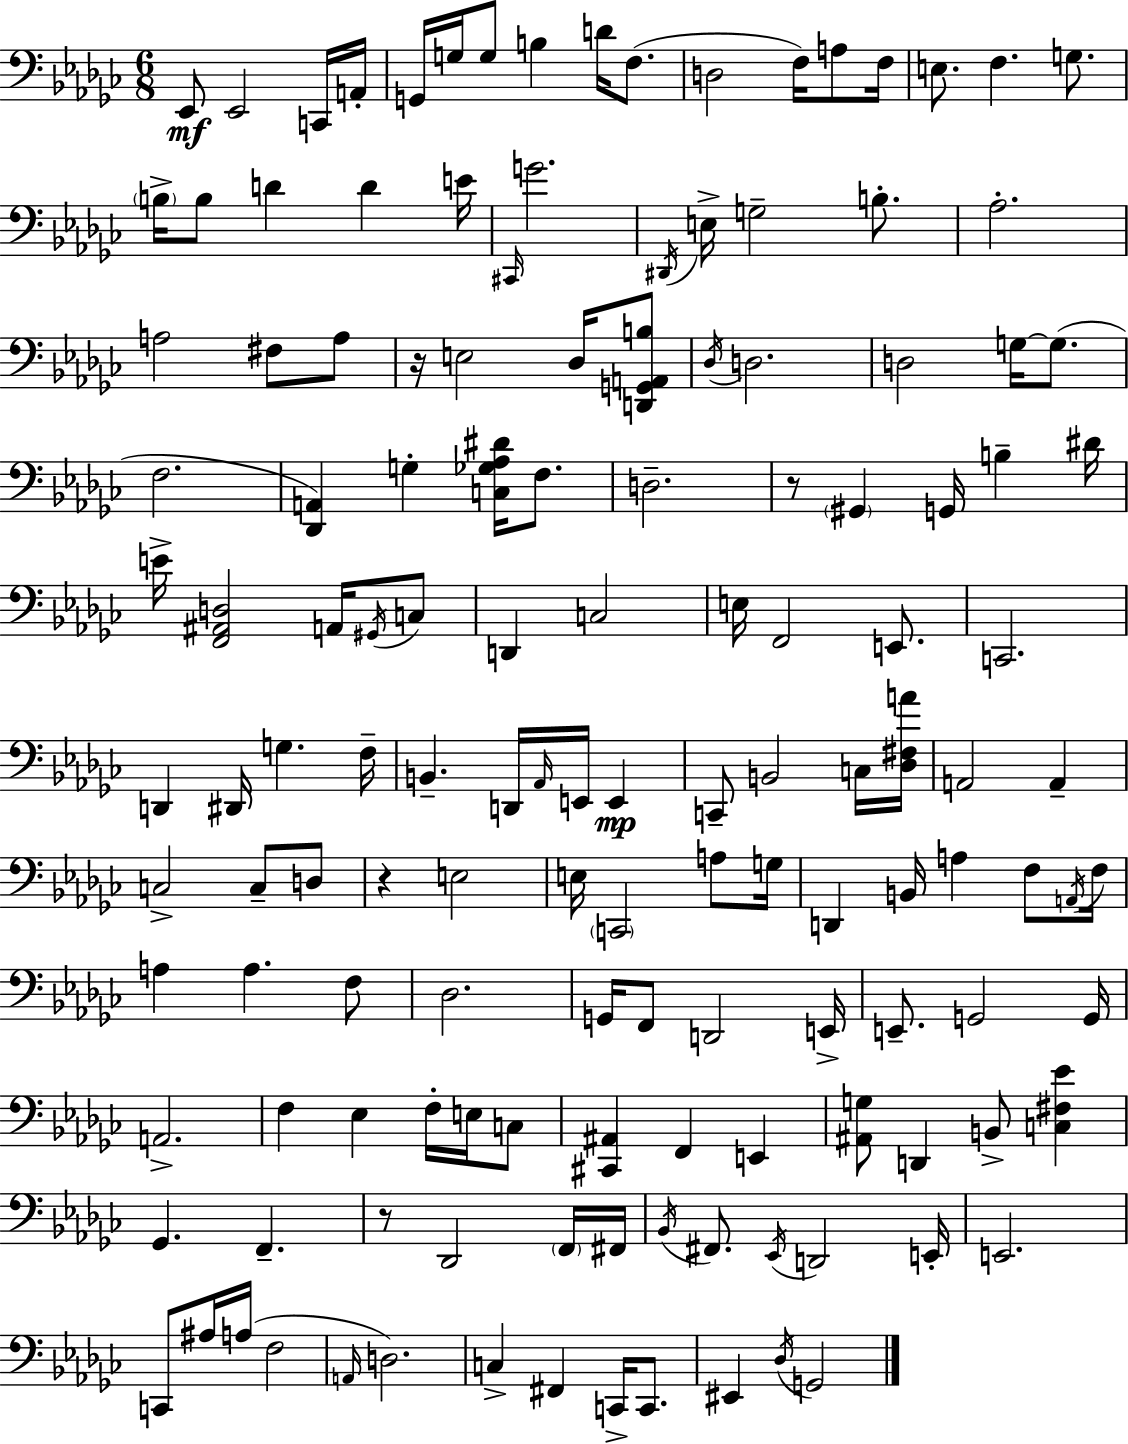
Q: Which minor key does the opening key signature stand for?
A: Eb minor